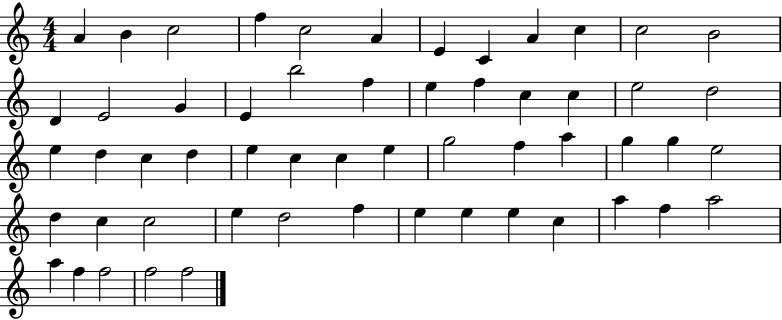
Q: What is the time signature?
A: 4/4